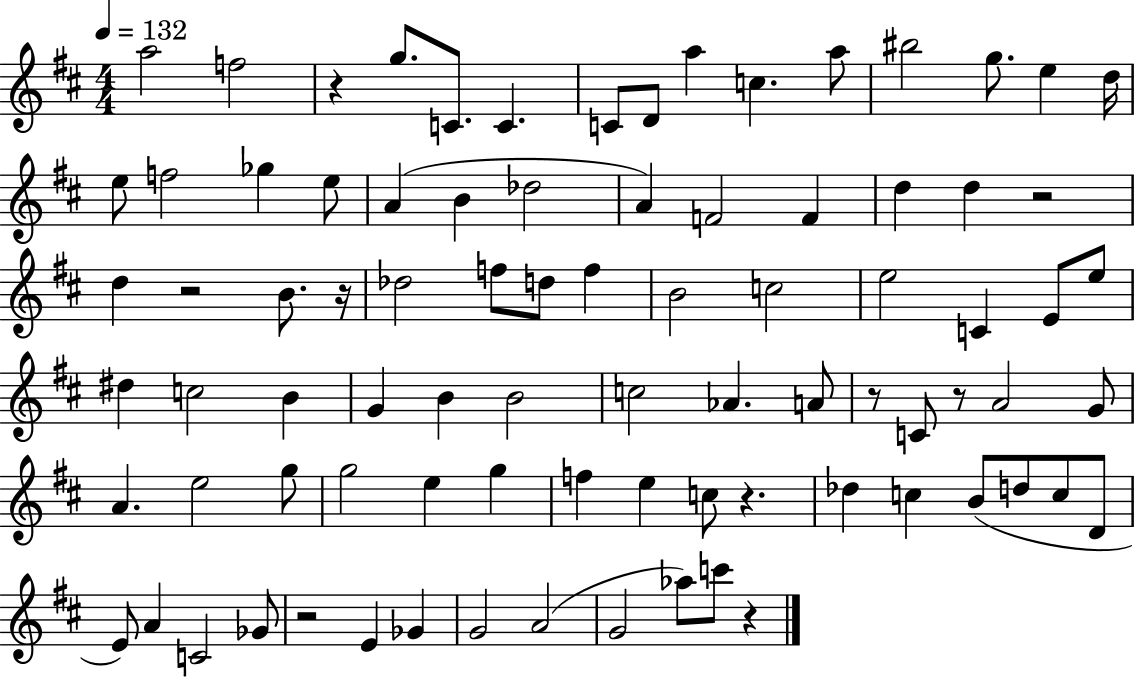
A5/h F5/h R/q G5/e. C4/e. C4/q. C4/e D4/e A5/q C5/q. A5/e B#5/h G5/e. E5/q D5/s E5/e F5/h Gb5/q E5/e A4/q B4/q Db5/h A4/q F4/h F4/q D5/q D5/q R/h D5/q R/h B4/e. R/s Db5/h F5/e D5/e F5/q B4/h C5/h E5/h C4/q E4/e E5/e D#5/q C5/h B4/q G4/q B4/q B4/h C5/h Ab4/q. A4/e R/e C4/e R/e A4/h G4/e A4/q. E5/h G5/e G5/h E5/q G5/q F5/q E5/q C5/e R/q. Db5/q C5/q B4/e D5/e C5/e D4/e E4/e A4/q C4/h Gb4/e R/h E4/q Gb4/q G4/h A4/h G4/h Ab5/e C6/e R/q